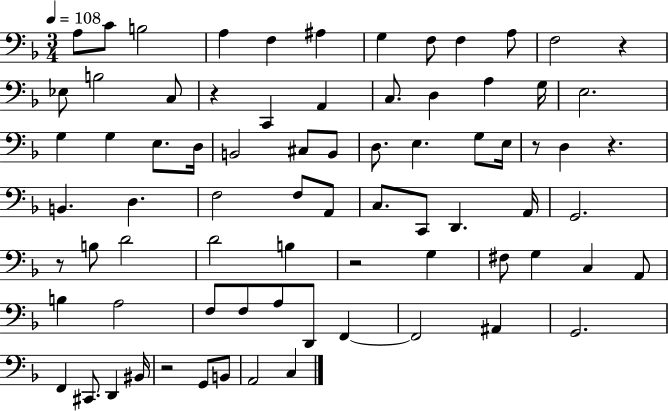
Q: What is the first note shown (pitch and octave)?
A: A3